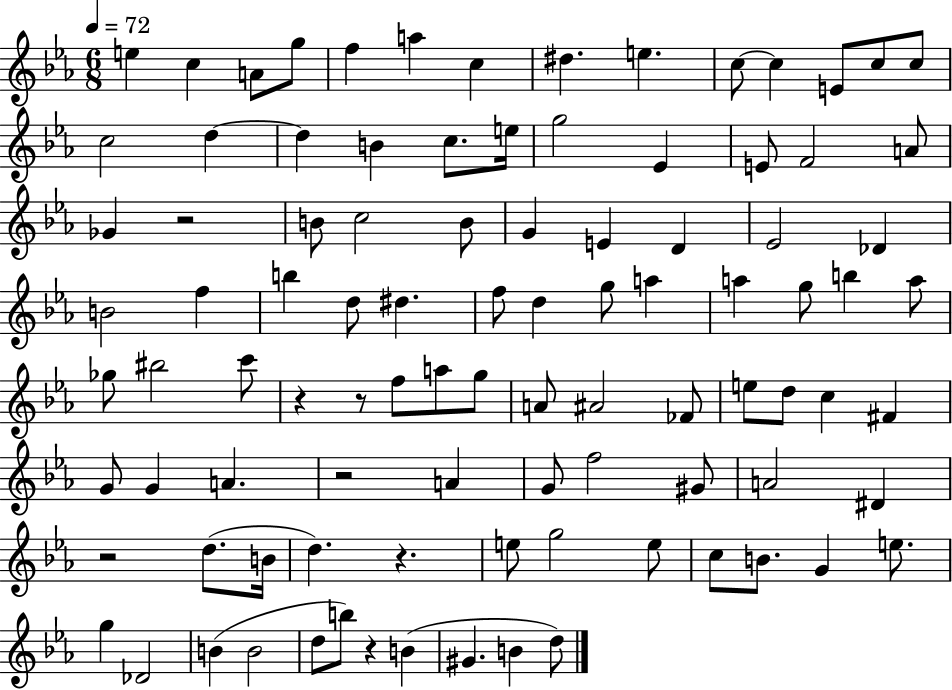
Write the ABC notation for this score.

X:1
T:
M:6/8
L:1/8
Q:1/4=72
K:Eb
=e2 c2 =A g | f2 =a2 c2 | ^d3 =e3 | c- c2 =E c c |
c4 d2- | d2 =B2 c3/2 =e/2 | g4 E2 | =E F4 =A |
_G2 z4 | =B c4 =B | G2 =E2 D2 | E4 _D2 |
=B4 f2 | =b2 d ^d3 | f d2 g =a2 | =a2 g =b2 =a |
_g ^b4 c' | z2 z f =a g | =A ^A4 _F | =e d c2 ^F2 |
G G2 =A3 | z4 =A2 | G f4 ^G | =A4 ^D2 |
z4 (d3/2 =B/2 | d3) z3 | =e g4 =e | c =B3/2 G2 =e3/2 |
g2 _D4 | (=B2 =B4 | d =b) z2 (=B2 | ^G3 =B2 d) |]